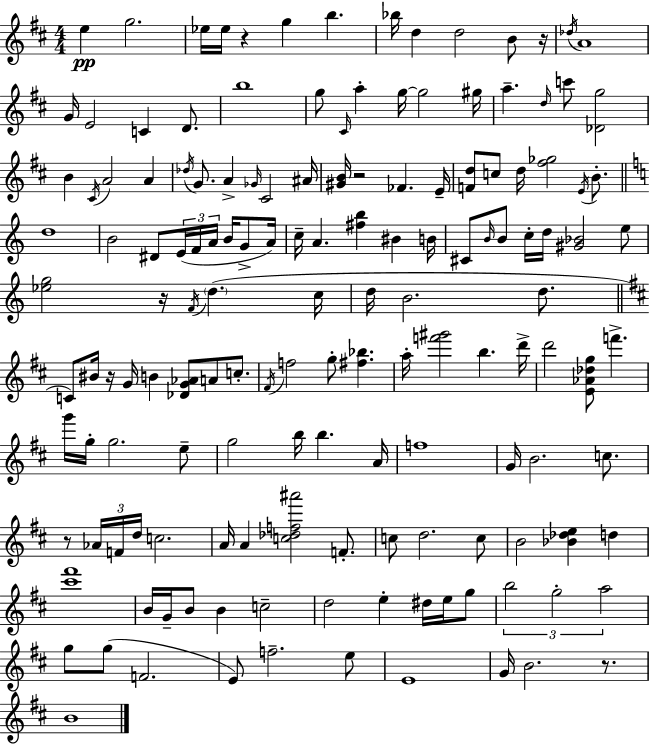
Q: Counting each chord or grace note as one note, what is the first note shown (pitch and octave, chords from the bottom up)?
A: E5